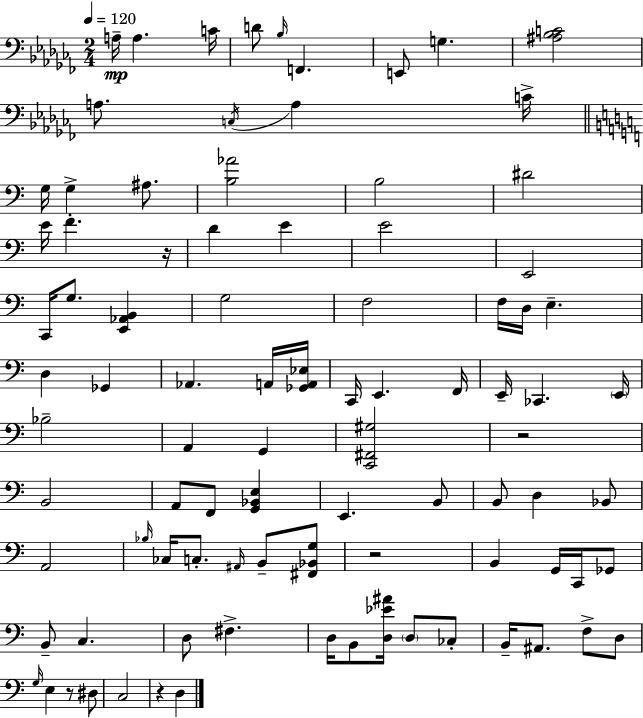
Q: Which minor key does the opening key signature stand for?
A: Ab minor